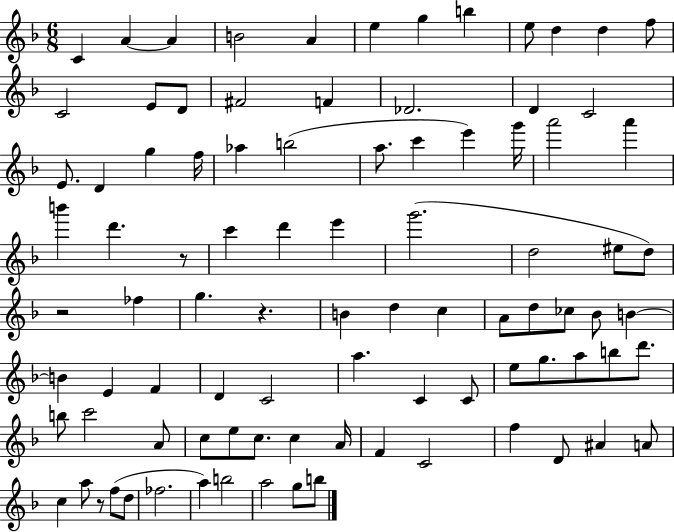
X:1
T:
M:6/8
L:1/8
K:F
C2 A2- A2 | =B4 A2 | e2 g2 =b2 | e d2 d2 f |
C4 E D | ^F4 =F2 | _D6 | D2 C4 |
E3/2 D2 g2 f/2 | _a2 (=b4 | a3/2 c'2 e'2) g'/2 | a'4 a'2 |
=b'2 d'3 z | c'2 d'2 e'2 | (g'6 | d4 ^e d) |
z4 _f2 | g3 z3 | =B2 d2 c2 | A d _c B =B2- |
=B2 E2 F2 | D2 C4 | a3 C2 C | e g3/2 a =b d'3/2 |
=b c'4 A | c e c3/2 c2 A/2 | F2 C4 | f2 D ^A2 =A |
c2 a z (f d | _f6 | a2) =b4 | a4 g =b |]